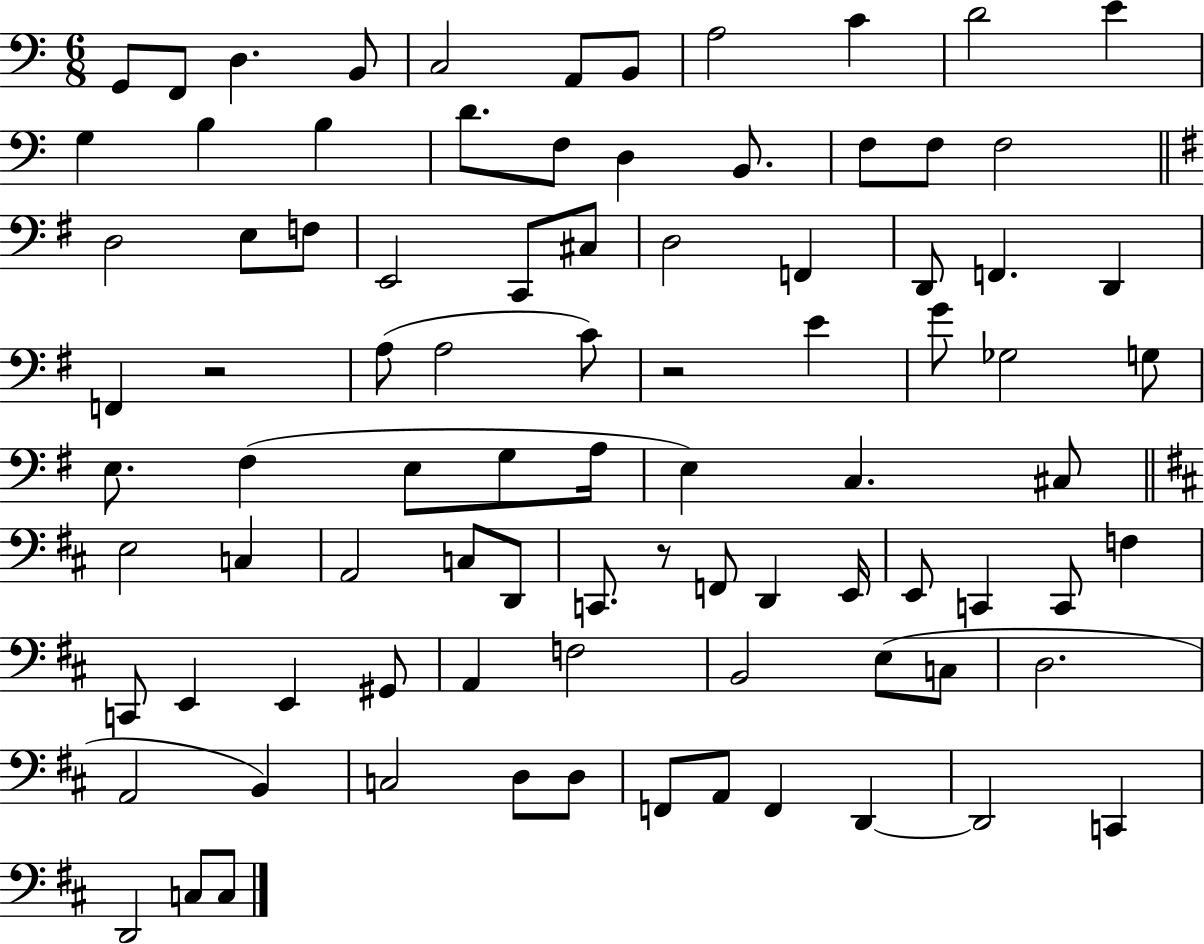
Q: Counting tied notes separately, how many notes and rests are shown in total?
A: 88